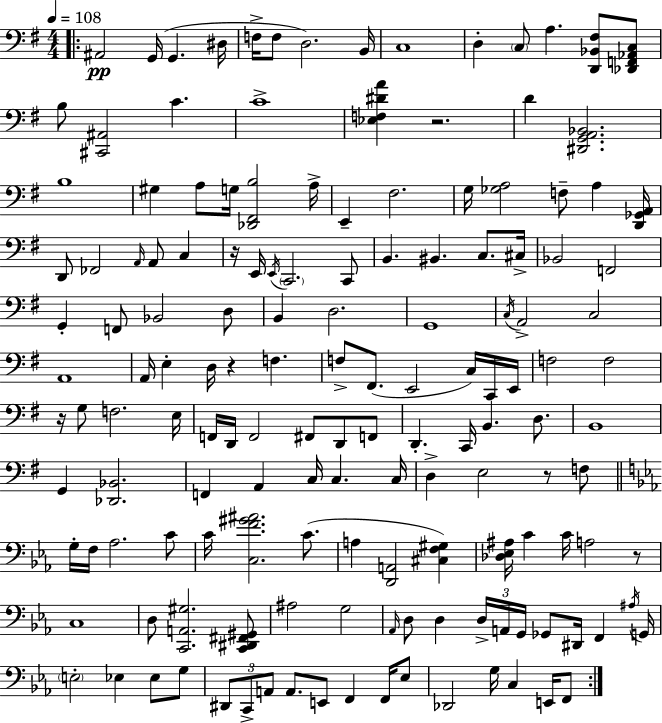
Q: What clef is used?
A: bass